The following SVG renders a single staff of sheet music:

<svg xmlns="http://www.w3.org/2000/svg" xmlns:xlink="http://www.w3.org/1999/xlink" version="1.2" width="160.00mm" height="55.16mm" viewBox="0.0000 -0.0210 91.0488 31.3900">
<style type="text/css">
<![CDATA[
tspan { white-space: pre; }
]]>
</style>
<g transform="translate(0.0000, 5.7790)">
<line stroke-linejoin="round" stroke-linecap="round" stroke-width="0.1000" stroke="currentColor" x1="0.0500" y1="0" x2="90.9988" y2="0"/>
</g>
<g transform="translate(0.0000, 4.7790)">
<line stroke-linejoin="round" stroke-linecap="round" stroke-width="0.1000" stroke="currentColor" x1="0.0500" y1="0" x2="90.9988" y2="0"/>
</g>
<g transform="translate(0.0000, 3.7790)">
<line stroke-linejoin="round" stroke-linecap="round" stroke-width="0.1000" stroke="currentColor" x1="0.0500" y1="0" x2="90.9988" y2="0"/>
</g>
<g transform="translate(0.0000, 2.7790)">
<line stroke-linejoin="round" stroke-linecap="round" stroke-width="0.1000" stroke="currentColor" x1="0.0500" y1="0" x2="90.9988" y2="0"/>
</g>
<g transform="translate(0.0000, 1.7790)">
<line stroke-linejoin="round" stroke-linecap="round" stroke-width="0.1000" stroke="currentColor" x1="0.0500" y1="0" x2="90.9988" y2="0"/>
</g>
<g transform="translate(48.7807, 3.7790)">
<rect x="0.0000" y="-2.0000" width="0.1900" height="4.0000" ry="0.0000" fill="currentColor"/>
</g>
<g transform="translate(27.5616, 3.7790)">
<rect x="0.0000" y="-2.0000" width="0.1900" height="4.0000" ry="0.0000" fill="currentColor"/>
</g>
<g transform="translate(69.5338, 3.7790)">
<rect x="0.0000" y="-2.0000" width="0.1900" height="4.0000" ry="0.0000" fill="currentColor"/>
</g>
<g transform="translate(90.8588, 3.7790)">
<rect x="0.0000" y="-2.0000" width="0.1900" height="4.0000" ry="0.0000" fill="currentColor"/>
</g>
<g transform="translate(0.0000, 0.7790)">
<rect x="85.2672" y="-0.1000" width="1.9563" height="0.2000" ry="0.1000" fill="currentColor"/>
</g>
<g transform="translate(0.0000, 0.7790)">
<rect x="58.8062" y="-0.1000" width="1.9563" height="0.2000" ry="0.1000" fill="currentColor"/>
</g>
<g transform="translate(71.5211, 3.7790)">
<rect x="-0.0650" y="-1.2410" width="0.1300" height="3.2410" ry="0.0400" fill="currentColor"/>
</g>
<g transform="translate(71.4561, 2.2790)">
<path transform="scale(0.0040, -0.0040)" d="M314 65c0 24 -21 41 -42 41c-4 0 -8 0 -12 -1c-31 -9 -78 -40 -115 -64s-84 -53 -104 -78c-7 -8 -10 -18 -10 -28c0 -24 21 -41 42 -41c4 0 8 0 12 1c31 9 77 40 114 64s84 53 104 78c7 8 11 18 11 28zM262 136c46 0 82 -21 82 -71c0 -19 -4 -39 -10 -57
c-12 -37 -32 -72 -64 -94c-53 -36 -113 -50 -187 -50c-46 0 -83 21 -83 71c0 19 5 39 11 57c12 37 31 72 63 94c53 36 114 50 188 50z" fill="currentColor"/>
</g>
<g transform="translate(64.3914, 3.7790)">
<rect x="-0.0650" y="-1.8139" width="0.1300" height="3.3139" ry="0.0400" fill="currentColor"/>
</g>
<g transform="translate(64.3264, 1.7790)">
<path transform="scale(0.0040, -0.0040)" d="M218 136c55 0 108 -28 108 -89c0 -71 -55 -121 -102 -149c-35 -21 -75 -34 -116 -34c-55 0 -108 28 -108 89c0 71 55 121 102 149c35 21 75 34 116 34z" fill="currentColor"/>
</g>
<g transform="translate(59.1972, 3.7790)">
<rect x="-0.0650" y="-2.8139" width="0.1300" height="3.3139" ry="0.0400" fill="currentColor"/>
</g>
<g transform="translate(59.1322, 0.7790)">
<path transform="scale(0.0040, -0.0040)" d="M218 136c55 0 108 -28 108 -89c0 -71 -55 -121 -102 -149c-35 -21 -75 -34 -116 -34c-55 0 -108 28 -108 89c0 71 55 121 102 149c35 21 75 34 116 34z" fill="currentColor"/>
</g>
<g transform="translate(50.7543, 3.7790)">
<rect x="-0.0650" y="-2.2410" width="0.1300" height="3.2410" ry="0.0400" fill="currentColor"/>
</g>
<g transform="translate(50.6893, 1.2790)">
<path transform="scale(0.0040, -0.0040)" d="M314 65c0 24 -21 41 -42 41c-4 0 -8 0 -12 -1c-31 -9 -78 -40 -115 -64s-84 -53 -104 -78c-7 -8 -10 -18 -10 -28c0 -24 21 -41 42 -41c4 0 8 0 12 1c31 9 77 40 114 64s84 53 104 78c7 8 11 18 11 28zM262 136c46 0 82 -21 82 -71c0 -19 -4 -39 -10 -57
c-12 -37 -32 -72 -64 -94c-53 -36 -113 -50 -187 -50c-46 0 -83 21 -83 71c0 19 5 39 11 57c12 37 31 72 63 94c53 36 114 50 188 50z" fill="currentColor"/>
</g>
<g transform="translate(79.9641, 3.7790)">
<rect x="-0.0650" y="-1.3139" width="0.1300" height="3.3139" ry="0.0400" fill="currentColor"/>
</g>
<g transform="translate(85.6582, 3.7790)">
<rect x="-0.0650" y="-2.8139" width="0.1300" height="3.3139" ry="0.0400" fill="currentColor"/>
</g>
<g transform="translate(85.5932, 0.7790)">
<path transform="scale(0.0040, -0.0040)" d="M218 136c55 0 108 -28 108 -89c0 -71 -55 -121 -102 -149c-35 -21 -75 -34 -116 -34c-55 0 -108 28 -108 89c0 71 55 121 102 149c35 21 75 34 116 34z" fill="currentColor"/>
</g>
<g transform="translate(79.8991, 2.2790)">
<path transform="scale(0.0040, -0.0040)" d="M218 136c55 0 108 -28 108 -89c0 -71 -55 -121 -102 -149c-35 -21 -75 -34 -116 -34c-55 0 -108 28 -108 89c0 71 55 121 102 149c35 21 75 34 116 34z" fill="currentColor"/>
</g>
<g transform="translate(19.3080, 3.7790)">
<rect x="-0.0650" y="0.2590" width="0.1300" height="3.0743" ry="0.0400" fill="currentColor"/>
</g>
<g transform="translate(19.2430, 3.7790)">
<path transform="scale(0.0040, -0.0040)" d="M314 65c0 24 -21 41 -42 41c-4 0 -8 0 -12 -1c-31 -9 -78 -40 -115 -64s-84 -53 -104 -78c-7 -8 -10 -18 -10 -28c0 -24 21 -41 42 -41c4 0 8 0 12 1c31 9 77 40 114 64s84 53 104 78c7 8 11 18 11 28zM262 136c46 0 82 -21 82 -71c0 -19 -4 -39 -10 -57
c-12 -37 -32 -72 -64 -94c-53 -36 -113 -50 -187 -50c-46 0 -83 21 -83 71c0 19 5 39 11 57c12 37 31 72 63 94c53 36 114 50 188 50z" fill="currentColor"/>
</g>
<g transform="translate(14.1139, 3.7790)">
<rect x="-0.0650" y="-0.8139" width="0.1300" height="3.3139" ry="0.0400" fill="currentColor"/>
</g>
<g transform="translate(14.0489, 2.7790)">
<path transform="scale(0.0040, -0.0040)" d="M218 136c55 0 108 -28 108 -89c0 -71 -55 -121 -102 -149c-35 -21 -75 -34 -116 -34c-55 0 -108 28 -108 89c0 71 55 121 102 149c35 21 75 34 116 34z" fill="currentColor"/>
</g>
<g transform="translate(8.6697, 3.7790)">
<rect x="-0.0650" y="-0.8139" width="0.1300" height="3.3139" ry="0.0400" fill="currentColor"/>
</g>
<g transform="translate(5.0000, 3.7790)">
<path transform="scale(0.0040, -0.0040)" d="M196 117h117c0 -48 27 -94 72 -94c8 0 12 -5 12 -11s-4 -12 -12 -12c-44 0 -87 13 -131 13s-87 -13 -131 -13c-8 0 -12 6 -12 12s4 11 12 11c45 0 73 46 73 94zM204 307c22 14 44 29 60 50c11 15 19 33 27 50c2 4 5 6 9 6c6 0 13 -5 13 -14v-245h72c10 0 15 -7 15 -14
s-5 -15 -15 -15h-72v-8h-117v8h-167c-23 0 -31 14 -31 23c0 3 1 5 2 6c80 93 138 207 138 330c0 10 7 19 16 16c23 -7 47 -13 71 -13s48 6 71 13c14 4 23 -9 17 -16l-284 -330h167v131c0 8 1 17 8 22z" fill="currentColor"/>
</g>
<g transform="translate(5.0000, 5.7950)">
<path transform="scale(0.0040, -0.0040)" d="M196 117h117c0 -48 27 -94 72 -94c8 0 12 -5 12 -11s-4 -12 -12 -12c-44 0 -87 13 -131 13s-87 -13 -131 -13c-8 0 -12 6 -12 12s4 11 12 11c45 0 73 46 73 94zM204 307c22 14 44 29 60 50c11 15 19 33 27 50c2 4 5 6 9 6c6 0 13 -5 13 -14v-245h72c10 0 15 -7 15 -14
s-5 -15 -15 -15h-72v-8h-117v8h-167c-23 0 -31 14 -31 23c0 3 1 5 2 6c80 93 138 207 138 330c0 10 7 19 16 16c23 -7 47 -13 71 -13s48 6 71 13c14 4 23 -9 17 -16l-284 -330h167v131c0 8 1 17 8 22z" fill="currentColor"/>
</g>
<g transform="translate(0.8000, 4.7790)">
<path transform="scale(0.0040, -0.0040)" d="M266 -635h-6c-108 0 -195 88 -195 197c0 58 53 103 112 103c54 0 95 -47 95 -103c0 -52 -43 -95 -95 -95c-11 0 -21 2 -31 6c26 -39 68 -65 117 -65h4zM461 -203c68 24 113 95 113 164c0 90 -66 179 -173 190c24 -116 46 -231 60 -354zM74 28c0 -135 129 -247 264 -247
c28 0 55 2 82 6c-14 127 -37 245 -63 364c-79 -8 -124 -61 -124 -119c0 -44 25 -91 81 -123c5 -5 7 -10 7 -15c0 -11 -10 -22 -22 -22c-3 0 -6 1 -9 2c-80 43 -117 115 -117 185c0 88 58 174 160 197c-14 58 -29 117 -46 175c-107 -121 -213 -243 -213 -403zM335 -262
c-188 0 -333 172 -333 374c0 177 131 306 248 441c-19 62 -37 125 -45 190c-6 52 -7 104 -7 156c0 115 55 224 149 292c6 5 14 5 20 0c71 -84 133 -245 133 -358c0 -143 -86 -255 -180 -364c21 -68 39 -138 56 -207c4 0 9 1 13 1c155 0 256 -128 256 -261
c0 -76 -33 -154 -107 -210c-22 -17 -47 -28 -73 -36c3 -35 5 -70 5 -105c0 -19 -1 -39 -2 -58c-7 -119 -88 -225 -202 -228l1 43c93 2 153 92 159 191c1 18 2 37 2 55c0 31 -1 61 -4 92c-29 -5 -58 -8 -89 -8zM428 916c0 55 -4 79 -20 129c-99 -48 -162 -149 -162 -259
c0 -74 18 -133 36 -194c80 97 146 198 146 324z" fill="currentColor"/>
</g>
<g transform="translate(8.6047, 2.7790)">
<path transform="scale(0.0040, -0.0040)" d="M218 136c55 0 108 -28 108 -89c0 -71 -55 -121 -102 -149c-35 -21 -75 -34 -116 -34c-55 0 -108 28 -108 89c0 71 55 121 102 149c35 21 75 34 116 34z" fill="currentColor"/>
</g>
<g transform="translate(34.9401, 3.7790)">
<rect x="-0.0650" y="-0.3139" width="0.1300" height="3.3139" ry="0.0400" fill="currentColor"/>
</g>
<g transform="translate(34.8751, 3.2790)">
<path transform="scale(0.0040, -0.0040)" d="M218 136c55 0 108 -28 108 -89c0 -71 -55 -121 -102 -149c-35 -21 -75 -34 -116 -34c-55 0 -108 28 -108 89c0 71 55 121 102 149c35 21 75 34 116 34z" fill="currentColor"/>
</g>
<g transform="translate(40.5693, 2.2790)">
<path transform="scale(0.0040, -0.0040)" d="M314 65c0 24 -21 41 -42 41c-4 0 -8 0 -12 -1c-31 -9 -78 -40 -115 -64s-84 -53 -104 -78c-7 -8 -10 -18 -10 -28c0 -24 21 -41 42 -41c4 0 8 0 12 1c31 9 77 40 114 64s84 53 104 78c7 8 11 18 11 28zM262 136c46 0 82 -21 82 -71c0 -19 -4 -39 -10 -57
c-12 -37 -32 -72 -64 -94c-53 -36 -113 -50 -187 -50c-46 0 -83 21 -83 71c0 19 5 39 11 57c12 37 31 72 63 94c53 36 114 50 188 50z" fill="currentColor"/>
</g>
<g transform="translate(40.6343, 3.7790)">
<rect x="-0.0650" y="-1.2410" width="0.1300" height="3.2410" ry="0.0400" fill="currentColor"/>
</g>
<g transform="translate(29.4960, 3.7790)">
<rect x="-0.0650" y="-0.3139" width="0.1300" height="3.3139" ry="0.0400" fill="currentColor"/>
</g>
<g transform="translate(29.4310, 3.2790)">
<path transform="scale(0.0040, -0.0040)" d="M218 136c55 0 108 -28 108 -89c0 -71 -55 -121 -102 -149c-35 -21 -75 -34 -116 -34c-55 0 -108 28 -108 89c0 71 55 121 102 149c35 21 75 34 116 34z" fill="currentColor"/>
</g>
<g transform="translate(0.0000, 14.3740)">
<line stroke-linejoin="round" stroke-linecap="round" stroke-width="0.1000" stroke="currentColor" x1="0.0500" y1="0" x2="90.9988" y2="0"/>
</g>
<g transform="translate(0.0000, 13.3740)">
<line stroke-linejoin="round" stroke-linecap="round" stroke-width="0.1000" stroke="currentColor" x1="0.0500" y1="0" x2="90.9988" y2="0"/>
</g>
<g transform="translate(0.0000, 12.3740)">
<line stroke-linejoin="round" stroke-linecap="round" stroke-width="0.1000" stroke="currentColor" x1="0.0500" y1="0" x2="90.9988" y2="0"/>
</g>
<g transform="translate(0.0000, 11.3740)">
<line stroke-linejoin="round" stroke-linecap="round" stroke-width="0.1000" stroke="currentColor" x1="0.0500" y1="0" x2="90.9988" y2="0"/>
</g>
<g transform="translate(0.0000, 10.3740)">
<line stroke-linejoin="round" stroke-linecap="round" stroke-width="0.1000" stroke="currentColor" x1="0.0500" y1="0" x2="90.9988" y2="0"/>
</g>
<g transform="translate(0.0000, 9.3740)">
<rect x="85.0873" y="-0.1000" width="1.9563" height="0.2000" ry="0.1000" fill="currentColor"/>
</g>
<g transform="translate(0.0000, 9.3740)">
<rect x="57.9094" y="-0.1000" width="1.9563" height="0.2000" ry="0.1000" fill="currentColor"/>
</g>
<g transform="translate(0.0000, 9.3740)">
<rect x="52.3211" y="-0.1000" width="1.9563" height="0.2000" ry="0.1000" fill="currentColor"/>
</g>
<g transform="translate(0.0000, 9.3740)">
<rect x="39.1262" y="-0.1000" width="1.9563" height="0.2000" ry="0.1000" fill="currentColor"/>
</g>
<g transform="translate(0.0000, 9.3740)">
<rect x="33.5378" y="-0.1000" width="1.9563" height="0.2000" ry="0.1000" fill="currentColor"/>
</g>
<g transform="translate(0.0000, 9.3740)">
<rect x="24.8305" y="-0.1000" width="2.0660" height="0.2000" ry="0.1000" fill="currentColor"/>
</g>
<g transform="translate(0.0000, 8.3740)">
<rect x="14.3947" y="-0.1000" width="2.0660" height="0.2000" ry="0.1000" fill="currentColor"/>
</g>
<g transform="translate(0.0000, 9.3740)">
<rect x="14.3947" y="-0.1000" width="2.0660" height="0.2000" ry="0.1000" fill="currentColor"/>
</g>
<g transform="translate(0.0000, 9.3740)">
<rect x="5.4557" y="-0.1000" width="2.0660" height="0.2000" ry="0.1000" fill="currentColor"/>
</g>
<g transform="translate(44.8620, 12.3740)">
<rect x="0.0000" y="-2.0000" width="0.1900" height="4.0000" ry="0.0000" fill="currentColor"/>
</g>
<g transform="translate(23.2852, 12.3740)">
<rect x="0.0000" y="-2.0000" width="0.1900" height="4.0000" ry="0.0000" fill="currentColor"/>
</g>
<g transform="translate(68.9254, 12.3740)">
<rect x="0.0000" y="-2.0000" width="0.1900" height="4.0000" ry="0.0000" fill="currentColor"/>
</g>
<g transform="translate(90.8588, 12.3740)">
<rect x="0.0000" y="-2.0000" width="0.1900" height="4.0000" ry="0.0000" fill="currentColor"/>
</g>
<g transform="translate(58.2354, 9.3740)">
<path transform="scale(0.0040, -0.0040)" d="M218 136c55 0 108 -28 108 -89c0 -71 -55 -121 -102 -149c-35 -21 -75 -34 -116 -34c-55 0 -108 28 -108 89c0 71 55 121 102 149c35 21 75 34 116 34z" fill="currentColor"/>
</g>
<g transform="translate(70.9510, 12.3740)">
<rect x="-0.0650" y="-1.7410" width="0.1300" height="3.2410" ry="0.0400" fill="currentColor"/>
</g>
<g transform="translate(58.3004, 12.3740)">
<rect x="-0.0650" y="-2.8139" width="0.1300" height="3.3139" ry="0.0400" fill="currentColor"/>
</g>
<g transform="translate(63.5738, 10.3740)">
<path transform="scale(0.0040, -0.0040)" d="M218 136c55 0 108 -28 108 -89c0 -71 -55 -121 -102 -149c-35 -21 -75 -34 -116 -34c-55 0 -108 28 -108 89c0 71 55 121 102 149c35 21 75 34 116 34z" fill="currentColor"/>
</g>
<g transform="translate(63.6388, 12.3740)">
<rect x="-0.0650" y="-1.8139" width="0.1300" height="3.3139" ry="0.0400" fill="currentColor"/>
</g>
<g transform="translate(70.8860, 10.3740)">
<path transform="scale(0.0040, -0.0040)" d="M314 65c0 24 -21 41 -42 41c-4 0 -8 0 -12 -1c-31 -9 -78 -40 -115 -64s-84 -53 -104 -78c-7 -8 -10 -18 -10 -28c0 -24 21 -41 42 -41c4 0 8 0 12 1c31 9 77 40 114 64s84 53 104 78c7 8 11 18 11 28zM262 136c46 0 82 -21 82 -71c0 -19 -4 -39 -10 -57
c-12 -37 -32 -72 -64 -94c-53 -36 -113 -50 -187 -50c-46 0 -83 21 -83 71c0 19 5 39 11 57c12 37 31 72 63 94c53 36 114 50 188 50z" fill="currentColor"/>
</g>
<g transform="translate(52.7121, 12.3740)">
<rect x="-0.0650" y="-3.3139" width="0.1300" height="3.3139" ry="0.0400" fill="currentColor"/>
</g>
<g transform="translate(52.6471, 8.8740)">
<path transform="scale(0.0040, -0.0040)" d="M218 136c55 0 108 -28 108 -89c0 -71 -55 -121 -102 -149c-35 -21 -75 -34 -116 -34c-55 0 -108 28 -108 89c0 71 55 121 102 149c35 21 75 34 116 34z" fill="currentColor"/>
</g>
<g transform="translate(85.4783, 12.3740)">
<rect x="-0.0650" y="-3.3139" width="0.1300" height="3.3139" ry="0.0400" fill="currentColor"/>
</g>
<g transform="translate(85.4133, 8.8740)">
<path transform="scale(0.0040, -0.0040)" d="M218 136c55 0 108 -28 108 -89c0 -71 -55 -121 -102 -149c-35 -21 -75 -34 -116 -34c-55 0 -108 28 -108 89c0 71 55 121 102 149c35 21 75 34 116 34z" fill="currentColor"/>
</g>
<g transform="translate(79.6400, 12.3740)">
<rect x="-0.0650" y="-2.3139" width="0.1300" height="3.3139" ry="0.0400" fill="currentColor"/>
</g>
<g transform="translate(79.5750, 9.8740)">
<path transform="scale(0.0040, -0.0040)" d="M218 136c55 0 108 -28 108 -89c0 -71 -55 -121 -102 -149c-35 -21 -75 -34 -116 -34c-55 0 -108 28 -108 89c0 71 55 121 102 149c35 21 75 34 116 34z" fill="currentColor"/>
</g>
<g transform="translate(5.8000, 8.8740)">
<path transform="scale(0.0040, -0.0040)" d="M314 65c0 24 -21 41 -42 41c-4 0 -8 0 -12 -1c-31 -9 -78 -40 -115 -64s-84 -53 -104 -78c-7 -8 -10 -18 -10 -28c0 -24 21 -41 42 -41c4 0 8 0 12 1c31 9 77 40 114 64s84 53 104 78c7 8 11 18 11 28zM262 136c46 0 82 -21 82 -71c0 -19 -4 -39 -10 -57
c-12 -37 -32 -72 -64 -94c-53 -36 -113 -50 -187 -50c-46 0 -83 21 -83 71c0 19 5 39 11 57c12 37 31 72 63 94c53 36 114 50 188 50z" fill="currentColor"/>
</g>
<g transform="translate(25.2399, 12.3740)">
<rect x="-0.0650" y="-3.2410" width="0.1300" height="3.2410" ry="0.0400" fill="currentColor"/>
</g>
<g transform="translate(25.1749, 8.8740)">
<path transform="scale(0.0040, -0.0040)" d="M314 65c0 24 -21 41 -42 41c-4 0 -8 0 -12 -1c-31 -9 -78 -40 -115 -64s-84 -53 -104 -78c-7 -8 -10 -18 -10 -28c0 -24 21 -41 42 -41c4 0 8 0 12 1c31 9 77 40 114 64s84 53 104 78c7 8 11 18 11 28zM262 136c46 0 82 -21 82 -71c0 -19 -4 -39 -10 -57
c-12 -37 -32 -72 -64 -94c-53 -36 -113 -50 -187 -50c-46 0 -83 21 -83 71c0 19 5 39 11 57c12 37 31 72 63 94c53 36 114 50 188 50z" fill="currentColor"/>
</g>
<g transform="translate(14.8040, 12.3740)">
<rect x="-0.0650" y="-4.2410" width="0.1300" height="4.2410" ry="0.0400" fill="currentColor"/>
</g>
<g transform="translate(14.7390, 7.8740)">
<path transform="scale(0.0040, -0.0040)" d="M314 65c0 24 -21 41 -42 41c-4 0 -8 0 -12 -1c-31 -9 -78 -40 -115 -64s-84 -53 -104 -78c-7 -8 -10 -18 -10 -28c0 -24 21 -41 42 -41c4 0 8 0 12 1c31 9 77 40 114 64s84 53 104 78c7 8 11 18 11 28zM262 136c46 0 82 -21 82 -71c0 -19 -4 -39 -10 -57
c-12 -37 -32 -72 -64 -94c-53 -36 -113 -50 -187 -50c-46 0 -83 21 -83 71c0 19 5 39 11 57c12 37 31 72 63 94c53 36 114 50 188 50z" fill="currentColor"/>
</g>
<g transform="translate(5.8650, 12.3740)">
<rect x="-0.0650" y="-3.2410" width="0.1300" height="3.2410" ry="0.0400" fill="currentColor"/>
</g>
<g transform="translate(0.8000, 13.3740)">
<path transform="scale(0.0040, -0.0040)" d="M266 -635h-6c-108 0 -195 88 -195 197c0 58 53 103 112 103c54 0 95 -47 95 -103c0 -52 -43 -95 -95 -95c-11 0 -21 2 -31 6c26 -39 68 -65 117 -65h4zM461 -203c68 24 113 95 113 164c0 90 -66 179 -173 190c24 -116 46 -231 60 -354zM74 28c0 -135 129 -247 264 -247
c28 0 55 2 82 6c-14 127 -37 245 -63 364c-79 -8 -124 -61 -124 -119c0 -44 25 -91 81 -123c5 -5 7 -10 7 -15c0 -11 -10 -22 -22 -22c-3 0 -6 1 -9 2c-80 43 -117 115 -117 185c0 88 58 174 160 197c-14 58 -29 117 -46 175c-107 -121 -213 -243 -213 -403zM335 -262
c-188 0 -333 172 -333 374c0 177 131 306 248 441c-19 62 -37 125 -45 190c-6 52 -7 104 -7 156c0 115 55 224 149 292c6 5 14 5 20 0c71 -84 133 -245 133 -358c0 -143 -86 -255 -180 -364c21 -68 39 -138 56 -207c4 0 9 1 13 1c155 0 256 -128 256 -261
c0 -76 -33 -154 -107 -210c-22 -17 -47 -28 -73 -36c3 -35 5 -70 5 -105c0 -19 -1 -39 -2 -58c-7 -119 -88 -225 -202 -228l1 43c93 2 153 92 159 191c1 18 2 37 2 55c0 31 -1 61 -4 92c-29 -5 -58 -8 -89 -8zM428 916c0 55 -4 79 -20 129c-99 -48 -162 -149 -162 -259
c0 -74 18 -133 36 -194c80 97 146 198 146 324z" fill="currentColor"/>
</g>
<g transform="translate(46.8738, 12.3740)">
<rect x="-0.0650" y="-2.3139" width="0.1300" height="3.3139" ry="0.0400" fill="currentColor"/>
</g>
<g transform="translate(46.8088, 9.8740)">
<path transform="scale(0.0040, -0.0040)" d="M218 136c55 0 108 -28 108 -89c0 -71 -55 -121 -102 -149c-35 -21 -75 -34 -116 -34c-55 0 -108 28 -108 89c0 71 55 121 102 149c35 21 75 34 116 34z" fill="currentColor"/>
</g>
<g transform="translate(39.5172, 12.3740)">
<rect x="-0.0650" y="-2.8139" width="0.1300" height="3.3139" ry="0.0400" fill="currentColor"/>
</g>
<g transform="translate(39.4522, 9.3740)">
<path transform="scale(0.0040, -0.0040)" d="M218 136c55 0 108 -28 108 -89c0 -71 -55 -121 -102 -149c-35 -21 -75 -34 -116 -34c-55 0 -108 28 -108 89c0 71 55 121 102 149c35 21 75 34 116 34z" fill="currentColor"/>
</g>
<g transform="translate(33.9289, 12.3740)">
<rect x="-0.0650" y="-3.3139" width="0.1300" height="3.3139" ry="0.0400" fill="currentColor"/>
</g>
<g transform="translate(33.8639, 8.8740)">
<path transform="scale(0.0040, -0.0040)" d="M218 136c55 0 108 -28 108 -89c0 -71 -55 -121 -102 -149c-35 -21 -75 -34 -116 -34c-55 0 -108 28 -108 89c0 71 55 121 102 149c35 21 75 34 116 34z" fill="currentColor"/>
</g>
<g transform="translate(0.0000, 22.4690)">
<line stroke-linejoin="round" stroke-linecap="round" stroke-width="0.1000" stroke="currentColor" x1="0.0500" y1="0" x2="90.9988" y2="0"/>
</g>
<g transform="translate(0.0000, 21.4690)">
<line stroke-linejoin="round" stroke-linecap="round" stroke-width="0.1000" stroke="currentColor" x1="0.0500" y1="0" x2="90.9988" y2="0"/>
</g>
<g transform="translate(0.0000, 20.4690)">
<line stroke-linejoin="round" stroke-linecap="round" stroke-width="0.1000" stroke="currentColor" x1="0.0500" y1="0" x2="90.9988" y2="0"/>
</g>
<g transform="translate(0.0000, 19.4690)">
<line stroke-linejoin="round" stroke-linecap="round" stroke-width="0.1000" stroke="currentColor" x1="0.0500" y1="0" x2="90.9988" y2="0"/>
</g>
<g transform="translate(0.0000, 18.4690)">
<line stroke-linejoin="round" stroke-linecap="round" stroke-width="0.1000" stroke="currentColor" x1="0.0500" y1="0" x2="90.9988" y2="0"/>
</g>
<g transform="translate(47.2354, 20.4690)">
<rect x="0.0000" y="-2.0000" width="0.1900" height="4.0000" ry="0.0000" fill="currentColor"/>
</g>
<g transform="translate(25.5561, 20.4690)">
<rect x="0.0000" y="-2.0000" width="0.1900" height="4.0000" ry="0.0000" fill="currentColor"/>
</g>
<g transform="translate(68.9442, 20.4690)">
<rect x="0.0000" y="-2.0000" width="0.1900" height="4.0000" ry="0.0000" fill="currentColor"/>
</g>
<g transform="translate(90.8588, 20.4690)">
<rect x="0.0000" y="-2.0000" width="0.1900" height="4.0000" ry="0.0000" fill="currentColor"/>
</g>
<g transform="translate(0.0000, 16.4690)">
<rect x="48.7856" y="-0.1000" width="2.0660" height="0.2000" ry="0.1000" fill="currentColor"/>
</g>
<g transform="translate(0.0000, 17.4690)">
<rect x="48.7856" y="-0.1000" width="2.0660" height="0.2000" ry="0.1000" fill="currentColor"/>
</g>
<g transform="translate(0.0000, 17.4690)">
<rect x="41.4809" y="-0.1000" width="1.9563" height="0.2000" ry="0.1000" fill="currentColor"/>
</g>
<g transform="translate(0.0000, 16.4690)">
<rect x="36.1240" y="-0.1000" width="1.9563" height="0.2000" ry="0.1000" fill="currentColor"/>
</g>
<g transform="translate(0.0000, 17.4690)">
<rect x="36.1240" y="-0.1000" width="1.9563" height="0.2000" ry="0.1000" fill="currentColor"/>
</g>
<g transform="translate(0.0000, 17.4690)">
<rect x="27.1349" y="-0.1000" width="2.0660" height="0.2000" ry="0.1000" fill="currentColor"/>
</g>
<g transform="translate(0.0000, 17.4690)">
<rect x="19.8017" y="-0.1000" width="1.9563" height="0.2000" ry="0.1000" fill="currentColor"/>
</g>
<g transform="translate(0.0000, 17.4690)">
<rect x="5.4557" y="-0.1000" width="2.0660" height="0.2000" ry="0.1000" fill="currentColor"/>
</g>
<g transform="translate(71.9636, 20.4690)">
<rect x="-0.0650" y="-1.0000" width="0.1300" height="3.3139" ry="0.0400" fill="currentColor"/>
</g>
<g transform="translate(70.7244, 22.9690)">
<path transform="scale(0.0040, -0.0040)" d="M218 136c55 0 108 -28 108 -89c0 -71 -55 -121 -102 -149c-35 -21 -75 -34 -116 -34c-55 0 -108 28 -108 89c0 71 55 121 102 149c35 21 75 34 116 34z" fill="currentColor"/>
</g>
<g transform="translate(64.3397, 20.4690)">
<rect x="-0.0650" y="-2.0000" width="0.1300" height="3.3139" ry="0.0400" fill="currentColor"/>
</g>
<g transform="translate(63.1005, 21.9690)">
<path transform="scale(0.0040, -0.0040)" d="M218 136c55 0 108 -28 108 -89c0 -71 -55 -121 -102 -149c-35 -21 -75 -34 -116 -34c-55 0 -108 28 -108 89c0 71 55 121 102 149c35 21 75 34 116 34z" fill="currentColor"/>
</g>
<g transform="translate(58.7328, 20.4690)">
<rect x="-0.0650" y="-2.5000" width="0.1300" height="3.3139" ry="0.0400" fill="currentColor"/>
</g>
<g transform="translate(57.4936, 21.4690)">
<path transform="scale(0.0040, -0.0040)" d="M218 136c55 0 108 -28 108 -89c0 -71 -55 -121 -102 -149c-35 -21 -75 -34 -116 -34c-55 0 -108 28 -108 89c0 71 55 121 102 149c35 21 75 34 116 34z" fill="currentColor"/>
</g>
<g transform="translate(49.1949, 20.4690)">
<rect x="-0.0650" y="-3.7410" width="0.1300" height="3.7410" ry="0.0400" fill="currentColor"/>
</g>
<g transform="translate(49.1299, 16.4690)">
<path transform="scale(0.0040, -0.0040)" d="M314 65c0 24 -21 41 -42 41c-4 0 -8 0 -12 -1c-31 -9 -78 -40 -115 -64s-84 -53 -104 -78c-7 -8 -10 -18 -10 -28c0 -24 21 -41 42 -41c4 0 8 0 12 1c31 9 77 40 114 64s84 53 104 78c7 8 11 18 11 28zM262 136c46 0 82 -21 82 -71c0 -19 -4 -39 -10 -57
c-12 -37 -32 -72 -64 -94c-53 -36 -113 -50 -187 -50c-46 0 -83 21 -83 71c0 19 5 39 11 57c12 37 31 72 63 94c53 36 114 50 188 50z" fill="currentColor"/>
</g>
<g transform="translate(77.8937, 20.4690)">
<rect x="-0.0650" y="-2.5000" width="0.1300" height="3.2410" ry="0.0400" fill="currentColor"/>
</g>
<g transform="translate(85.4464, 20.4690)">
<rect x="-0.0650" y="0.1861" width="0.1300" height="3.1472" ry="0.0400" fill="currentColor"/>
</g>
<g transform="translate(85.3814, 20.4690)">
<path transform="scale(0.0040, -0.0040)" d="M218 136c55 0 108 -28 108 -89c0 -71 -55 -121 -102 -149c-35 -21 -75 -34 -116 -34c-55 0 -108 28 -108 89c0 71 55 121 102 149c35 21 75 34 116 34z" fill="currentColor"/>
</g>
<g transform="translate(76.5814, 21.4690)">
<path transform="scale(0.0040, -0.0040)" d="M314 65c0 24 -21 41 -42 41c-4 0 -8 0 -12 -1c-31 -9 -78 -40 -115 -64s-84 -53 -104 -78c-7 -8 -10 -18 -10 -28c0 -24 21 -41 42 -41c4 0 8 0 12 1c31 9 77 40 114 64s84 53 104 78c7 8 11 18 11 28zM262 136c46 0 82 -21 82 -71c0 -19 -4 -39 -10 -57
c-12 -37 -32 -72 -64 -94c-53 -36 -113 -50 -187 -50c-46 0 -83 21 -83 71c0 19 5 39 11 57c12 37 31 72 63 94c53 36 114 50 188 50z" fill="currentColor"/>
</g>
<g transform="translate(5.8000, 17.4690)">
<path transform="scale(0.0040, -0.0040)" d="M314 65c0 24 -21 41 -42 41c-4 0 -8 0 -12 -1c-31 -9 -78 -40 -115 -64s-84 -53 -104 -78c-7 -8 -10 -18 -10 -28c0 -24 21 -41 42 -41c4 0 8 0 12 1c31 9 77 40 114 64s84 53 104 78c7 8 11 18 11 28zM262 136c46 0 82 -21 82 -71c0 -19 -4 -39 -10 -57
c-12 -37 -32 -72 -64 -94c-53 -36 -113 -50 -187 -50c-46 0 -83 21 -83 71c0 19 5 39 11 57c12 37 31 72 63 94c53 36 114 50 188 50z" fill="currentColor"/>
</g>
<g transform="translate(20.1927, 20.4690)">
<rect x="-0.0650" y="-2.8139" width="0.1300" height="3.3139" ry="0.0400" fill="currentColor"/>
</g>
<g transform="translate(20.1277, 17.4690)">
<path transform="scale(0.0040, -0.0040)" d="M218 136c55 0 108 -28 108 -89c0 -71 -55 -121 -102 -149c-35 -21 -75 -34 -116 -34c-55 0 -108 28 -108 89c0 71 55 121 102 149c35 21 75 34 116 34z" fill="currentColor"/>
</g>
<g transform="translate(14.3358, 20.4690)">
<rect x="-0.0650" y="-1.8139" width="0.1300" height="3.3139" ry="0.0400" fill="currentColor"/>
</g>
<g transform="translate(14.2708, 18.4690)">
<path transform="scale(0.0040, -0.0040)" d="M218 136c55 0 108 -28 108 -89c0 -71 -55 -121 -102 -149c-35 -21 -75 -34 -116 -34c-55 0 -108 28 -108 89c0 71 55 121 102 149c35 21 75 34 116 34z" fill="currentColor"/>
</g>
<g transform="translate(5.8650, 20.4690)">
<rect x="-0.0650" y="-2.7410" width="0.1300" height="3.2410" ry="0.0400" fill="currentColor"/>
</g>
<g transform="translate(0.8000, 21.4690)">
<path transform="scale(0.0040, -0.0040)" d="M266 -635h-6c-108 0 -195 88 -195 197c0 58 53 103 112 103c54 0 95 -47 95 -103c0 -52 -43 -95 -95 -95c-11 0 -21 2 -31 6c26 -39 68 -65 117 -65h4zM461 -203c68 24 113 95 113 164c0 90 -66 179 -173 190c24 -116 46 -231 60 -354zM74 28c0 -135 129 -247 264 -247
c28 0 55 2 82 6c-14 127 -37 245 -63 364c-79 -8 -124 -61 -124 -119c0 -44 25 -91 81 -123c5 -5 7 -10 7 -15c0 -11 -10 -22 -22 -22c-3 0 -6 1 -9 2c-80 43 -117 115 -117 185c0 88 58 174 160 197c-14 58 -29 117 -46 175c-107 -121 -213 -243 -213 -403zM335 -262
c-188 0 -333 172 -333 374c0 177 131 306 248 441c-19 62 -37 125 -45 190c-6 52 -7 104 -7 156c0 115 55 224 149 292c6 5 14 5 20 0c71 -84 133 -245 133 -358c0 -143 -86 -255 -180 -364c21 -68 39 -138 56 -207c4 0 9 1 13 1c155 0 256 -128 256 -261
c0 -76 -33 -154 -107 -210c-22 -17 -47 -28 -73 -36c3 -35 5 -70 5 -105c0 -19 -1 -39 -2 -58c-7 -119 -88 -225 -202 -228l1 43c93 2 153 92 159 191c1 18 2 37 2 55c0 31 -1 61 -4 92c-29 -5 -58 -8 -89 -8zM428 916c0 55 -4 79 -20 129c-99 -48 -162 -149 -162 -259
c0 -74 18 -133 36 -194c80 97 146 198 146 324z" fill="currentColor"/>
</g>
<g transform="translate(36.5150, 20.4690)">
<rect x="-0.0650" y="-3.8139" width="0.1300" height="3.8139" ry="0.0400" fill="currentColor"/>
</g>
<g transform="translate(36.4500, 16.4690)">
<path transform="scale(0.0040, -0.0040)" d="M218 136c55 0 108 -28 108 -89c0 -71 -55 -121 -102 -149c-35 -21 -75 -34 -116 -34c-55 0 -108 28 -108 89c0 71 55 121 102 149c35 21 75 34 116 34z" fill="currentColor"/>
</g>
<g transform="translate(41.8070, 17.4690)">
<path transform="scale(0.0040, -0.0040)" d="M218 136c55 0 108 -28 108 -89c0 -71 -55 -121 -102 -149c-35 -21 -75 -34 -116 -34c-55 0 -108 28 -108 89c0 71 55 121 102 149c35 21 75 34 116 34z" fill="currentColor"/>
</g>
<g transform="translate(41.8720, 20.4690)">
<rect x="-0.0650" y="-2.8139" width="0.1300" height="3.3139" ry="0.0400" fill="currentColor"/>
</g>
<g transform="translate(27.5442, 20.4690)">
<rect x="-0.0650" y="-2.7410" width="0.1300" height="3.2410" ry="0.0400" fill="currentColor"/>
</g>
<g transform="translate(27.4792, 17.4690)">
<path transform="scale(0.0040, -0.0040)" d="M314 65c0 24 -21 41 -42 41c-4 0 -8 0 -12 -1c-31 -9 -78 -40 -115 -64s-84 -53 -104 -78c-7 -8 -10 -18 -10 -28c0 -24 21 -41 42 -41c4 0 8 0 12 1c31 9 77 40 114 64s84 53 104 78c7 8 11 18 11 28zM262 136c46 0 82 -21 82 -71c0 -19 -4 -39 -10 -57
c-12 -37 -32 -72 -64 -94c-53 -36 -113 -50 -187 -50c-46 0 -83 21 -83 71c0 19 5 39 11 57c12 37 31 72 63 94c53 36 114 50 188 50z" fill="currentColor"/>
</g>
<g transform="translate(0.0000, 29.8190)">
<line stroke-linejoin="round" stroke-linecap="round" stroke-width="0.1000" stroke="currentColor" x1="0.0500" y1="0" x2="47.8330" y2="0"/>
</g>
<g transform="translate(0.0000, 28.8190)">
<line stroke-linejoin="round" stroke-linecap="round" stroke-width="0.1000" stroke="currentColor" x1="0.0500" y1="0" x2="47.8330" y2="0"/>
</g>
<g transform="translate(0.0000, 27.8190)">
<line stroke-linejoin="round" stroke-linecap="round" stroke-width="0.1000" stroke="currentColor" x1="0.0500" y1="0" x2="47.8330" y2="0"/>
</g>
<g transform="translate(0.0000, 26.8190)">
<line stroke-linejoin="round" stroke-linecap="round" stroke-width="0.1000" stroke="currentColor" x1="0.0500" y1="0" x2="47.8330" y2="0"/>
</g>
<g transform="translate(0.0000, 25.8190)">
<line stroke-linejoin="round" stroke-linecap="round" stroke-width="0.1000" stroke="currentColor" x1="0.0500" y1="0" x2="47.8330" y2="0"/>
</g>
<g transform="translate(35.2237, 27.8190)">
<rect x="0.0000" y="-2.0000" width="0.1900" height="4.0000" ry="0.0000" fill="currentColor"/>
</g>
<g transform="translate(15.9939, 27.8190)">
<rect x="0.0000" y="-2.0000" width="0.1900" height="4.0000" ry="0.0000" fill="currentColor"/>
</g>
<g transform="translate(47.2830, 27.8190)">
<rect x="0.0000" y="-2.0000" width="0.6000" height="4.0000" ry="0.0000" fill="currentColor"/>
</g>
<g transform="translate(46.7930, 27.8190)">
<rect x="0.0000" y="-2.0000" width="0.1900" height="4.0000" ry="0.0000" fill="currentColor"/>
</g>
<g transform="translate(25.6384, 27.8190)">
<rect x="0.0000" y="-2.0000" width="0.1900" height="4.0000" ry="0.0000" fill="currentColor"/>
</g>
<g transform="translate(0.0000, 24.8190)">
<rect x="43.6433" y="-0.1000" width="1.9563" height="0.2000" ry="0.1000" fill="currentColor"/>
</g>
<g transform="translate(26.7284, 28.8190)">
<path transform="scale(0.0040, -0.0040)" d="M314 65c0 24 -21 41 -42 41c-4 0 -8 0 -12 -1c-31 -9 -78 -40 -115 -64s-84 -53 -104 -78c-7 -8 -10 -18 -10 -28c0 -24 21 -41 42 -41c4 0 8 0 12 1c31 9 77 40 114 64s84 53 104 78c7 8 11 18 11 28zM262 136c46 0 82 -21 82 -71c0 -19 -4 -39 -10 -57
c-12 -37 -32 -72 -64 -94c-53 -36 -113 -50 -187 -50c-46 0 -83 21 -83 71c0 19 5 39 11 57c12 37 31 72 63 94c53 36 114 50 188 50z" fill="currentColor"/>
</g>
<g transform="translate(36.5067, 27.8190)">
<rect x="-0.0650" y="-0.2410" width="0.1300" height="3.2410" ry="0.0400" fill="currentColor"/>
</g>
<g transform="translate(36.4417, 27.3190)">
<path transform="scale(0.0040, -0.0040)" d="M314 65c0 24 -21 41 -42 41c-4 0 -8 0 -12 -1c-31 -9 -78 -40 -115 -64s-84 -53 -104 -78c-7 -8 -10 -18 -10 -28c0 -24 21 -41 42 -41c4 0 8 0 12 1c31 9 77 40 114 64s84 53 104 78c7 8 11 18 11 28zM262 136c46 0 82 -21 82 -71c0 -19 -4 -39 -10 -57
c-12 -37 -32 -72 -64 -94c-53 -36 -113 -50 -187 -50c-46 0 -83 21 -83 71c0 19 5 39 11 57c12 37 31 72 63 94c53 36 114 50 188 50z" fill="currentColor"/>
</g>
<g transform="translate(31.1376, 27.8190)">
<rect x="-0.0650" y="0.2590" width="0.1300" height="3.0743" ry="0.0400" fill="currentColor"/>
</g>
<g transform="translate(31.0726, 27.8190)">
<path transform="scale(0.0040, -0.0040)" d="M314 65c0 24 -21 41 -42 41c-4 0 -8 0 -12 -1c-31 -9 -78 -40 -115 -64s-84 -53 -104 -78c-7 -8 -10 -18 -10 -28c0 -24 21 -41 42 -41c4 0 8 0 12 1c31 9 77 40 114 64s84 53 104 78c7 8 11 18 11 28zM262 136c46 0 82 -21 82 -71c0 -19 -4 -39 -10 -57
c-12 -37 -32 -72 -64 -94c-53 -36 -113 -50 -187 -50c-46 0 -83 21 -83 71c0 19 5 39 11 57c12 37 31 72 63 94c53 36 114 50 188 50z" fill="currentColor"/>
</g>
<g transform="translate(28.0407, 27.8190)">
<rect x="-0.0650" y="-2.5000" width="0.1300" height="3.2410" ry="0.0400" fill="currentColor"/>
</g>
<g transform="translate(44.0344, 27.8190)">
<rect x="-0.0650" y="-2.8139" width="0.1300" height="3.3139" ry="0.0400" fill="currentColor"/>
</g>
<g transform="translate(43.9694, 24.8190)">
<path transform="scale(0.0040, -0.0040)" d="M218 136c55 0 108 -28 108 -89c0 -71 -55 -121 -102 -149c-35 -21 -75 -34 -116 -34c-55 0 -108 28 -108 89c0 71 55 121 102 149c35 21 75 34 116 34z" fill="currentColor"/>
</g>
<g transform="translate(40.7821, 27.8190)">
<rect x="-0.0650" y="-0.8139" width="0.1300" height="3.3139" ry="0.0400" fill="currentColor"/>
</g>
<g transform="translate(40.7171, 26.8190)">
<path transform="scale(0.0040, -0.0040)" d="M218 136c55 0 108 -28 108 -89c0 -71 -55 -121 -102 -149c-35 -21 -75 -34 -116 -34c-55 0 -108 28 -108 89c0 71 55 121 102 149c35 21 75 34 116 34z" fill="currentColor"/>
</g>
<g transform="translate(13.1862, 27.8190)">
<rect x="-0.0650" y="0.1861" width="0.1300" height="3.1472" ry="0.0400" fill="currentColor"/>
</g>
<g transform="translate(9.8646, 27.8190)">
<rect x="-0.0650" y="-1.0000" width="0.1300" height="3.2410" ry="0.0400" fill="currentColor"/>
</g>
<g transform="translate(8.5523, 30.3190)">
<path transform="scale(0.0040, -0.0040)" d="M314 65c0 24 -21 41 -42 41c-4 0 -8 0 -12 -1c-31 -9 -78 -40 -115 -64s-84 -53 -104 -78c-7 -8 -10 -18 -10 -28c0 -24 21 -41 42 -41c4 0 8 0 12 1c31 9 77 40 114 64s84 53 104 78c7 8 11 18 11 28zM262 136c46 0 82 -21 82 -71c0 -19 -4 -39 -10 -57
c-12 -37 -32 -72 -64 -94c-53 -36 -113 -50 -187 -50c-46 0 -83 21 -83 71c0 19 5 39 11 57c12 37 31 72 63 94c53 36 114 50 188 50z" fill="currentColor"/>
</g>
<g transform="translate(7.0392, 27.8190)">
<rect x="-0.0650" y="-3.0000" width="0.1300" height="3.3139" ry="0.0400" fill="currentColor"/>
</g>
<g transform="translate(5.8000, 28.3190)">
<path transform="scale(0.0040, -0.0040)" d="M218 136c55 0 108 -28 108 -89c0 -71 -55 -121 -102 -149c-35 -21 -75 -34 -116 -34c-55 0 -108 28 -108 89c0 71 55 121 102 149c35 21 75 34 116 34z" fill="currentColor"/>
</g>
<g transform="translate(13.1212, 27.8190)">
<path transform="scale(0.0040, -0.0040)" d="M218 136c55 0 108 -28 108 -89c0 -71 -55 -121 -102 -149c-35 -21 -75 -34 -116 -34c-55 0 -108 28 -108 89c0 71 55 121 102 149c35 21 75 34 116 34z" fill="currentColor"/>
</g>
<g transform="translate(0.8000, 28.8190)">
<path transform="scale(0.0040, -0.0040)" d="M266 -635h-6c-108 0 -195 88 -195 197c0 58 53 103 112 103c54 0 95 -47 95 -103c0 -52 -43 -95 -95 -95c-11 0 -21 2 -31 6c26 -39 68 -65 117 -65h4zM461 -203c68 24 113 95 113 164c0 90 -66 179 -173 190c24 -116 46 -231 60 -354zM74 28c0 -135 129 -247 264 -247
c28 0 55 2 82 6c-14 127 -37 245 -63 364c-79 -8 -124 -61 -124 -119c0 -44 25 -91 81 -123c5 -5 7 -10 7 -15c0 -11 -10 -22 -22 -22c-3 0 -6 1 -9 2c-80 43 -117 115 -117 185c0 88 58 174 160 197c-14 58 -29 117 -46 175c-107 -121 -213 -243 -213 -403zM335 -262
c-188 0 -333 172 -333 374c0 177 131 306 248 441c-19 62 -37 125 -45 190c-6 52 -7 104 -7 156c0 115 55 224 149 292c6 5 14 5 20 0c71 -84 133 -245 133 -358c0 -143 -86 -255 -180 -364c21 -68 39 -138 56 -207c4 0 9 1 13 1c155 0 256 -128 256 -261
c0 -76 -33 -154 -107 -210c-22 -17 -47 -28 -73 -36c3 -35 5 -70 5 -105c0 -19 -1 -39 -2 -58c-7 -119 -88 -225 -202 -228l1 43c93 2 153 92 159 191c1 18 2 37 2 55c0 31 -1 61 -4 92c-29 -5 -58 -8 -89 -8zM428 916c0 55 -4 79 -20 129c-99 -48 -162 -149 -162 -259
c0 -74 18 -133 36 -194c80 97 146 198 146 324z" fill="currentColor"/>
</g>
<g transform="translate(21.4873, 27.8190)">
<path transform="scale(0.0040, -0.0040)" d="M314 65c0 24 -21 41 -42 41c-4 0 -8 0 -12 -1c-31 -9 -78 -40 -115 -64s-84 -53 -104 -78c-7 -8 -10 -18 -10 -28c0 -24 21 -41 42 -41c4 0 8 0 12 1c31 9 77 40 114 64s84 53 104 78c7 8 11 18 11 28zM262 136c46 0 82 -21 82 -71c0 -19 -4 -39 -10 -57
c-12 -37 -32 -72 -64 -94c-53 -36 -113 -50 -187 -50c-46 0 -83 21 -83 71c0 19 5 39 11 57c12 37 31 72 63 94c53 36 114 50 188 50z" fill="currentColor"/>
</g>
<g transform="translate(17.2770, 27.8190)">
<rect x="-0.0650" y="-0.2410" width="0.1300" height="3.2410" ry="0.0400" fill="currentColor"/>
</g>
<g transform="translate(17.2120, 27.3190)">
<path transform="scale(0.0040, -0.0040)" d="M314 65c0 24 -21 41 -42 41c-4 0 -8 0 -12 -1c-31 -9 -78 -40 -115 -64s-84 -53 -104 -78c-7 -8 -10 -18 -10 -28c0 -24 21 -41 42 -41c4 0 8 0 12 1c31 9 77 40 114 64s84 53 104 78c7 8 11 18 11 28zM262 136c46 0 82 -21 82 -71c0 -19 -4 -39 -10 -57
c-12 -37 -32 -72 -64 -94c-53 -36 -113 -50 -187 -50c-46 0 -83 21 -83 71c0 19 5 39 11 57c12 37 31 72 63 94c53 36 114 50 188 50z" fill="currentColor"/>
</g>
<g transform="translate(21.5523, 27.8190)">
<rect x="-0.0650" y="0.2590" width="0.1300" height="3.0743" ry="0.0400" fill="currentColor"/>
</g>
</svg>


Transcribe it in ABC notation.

X:1
T:
M:4/4
L:1/8
K:C
d2 d2 B4 | c2 c2 e4 | g4 a2 f2 | e4 e2 a2 |
b4 d'4 | b4 b2 a2 | g2 b2 a2 f2 | f4 g2 b2 |
a4 f2 a2 | a4 c'2 a2 | c'4 G2 F2 | D2 G4 B2 |
A2 D4 B2 | c4 B4 | G4 B4 | c4 d2 a2 |]